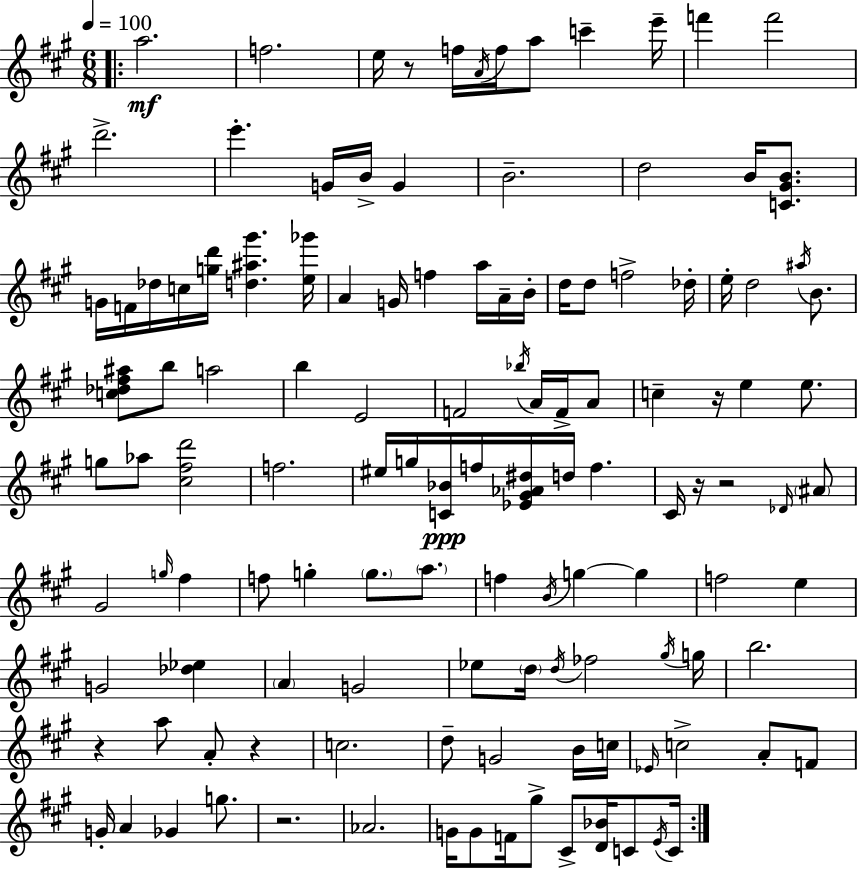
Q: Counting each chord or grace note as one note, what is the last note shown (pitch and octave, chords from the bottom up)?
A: C4